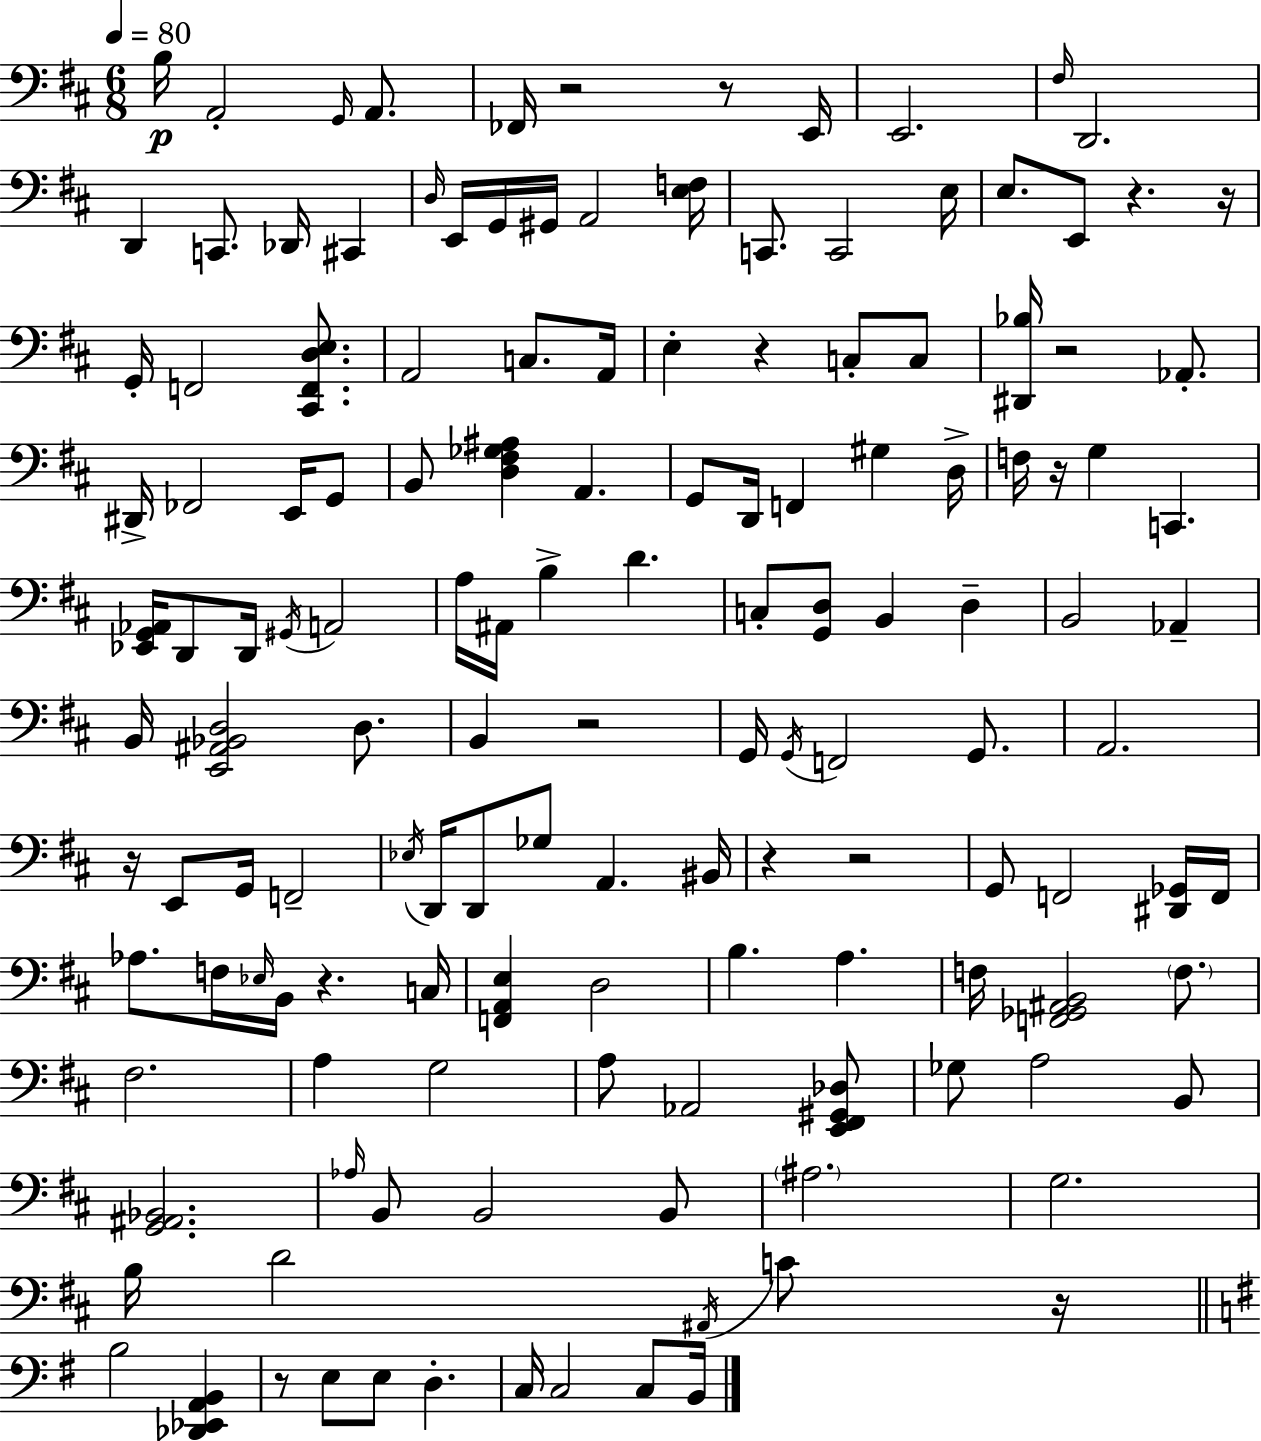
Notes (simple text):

B3/s A2/h {G2/s} A2/e. Fb2/s R/h R/e E2/s E2/h. {F#3/s} D2/h. D2/q C2/e. Db2/s C#2/q {D3/s} E2/s G2/s G#2/s A2/h [E3,F3]/s C2/e. C2/h E3/s E3/e. E2/e R/q. R/s G2/s F2/h [C#2,F2,D3,E3]/e. A2/h C3/e. A2/s E3/q R/q C3/e C3/e [D#2,Bb3]/s R/h Ab2/e. D#2/s Fb2/h E2/s G2/e B2/e [D3,F#3,Gb3,A#3]/q A2/q. G2/e D2/s F2/q G#3/q D3/s F3/s R/s G3/q C2/q. [Eb2,G2,Ab2]/s D2/e D2/s {G#2/s} A2/h A3/s A#2/s B3/q D4/q. C3/e [G2,D3]/e B2/q D3/q B2/h Ab2/q B2/s [E2,A#2,Bb2,D3]/h D3/e. B2/q R/h G2/s {G2/s} F2/h G2/e. A2/h. R/s E2/e G2/s F2/h {Eb3/s} D2/s D2/e Gb3/e A2/q. B#2/s R/q R/h G2/e F2/h [D#2,Gb2]/s F2/s Ab3/e. F3/s {Eb3/s} B2/s R/q. C3/s [F2,A2,E3]/q D3/h B3/q. A3/q. F3/s [F2,Gb2,A#2,B2]/h F3/e. F#3/h. A3/q G3/h A3/e Ab2/h [E2,F#2,G#2,Db3]/e Gb3/e A3/h B2/e [G2,A#2,Bb2]/h. {Ab3/s} B2/e B2/h B2/e A#3/h. G3/h. B3/s D4/h {A#2/s} C4/e R/s B3/h [Db2,Eb2,A2,B2]/q R/e E3/e E3/e D3/q. C3/s C3/h C3/e B2/s